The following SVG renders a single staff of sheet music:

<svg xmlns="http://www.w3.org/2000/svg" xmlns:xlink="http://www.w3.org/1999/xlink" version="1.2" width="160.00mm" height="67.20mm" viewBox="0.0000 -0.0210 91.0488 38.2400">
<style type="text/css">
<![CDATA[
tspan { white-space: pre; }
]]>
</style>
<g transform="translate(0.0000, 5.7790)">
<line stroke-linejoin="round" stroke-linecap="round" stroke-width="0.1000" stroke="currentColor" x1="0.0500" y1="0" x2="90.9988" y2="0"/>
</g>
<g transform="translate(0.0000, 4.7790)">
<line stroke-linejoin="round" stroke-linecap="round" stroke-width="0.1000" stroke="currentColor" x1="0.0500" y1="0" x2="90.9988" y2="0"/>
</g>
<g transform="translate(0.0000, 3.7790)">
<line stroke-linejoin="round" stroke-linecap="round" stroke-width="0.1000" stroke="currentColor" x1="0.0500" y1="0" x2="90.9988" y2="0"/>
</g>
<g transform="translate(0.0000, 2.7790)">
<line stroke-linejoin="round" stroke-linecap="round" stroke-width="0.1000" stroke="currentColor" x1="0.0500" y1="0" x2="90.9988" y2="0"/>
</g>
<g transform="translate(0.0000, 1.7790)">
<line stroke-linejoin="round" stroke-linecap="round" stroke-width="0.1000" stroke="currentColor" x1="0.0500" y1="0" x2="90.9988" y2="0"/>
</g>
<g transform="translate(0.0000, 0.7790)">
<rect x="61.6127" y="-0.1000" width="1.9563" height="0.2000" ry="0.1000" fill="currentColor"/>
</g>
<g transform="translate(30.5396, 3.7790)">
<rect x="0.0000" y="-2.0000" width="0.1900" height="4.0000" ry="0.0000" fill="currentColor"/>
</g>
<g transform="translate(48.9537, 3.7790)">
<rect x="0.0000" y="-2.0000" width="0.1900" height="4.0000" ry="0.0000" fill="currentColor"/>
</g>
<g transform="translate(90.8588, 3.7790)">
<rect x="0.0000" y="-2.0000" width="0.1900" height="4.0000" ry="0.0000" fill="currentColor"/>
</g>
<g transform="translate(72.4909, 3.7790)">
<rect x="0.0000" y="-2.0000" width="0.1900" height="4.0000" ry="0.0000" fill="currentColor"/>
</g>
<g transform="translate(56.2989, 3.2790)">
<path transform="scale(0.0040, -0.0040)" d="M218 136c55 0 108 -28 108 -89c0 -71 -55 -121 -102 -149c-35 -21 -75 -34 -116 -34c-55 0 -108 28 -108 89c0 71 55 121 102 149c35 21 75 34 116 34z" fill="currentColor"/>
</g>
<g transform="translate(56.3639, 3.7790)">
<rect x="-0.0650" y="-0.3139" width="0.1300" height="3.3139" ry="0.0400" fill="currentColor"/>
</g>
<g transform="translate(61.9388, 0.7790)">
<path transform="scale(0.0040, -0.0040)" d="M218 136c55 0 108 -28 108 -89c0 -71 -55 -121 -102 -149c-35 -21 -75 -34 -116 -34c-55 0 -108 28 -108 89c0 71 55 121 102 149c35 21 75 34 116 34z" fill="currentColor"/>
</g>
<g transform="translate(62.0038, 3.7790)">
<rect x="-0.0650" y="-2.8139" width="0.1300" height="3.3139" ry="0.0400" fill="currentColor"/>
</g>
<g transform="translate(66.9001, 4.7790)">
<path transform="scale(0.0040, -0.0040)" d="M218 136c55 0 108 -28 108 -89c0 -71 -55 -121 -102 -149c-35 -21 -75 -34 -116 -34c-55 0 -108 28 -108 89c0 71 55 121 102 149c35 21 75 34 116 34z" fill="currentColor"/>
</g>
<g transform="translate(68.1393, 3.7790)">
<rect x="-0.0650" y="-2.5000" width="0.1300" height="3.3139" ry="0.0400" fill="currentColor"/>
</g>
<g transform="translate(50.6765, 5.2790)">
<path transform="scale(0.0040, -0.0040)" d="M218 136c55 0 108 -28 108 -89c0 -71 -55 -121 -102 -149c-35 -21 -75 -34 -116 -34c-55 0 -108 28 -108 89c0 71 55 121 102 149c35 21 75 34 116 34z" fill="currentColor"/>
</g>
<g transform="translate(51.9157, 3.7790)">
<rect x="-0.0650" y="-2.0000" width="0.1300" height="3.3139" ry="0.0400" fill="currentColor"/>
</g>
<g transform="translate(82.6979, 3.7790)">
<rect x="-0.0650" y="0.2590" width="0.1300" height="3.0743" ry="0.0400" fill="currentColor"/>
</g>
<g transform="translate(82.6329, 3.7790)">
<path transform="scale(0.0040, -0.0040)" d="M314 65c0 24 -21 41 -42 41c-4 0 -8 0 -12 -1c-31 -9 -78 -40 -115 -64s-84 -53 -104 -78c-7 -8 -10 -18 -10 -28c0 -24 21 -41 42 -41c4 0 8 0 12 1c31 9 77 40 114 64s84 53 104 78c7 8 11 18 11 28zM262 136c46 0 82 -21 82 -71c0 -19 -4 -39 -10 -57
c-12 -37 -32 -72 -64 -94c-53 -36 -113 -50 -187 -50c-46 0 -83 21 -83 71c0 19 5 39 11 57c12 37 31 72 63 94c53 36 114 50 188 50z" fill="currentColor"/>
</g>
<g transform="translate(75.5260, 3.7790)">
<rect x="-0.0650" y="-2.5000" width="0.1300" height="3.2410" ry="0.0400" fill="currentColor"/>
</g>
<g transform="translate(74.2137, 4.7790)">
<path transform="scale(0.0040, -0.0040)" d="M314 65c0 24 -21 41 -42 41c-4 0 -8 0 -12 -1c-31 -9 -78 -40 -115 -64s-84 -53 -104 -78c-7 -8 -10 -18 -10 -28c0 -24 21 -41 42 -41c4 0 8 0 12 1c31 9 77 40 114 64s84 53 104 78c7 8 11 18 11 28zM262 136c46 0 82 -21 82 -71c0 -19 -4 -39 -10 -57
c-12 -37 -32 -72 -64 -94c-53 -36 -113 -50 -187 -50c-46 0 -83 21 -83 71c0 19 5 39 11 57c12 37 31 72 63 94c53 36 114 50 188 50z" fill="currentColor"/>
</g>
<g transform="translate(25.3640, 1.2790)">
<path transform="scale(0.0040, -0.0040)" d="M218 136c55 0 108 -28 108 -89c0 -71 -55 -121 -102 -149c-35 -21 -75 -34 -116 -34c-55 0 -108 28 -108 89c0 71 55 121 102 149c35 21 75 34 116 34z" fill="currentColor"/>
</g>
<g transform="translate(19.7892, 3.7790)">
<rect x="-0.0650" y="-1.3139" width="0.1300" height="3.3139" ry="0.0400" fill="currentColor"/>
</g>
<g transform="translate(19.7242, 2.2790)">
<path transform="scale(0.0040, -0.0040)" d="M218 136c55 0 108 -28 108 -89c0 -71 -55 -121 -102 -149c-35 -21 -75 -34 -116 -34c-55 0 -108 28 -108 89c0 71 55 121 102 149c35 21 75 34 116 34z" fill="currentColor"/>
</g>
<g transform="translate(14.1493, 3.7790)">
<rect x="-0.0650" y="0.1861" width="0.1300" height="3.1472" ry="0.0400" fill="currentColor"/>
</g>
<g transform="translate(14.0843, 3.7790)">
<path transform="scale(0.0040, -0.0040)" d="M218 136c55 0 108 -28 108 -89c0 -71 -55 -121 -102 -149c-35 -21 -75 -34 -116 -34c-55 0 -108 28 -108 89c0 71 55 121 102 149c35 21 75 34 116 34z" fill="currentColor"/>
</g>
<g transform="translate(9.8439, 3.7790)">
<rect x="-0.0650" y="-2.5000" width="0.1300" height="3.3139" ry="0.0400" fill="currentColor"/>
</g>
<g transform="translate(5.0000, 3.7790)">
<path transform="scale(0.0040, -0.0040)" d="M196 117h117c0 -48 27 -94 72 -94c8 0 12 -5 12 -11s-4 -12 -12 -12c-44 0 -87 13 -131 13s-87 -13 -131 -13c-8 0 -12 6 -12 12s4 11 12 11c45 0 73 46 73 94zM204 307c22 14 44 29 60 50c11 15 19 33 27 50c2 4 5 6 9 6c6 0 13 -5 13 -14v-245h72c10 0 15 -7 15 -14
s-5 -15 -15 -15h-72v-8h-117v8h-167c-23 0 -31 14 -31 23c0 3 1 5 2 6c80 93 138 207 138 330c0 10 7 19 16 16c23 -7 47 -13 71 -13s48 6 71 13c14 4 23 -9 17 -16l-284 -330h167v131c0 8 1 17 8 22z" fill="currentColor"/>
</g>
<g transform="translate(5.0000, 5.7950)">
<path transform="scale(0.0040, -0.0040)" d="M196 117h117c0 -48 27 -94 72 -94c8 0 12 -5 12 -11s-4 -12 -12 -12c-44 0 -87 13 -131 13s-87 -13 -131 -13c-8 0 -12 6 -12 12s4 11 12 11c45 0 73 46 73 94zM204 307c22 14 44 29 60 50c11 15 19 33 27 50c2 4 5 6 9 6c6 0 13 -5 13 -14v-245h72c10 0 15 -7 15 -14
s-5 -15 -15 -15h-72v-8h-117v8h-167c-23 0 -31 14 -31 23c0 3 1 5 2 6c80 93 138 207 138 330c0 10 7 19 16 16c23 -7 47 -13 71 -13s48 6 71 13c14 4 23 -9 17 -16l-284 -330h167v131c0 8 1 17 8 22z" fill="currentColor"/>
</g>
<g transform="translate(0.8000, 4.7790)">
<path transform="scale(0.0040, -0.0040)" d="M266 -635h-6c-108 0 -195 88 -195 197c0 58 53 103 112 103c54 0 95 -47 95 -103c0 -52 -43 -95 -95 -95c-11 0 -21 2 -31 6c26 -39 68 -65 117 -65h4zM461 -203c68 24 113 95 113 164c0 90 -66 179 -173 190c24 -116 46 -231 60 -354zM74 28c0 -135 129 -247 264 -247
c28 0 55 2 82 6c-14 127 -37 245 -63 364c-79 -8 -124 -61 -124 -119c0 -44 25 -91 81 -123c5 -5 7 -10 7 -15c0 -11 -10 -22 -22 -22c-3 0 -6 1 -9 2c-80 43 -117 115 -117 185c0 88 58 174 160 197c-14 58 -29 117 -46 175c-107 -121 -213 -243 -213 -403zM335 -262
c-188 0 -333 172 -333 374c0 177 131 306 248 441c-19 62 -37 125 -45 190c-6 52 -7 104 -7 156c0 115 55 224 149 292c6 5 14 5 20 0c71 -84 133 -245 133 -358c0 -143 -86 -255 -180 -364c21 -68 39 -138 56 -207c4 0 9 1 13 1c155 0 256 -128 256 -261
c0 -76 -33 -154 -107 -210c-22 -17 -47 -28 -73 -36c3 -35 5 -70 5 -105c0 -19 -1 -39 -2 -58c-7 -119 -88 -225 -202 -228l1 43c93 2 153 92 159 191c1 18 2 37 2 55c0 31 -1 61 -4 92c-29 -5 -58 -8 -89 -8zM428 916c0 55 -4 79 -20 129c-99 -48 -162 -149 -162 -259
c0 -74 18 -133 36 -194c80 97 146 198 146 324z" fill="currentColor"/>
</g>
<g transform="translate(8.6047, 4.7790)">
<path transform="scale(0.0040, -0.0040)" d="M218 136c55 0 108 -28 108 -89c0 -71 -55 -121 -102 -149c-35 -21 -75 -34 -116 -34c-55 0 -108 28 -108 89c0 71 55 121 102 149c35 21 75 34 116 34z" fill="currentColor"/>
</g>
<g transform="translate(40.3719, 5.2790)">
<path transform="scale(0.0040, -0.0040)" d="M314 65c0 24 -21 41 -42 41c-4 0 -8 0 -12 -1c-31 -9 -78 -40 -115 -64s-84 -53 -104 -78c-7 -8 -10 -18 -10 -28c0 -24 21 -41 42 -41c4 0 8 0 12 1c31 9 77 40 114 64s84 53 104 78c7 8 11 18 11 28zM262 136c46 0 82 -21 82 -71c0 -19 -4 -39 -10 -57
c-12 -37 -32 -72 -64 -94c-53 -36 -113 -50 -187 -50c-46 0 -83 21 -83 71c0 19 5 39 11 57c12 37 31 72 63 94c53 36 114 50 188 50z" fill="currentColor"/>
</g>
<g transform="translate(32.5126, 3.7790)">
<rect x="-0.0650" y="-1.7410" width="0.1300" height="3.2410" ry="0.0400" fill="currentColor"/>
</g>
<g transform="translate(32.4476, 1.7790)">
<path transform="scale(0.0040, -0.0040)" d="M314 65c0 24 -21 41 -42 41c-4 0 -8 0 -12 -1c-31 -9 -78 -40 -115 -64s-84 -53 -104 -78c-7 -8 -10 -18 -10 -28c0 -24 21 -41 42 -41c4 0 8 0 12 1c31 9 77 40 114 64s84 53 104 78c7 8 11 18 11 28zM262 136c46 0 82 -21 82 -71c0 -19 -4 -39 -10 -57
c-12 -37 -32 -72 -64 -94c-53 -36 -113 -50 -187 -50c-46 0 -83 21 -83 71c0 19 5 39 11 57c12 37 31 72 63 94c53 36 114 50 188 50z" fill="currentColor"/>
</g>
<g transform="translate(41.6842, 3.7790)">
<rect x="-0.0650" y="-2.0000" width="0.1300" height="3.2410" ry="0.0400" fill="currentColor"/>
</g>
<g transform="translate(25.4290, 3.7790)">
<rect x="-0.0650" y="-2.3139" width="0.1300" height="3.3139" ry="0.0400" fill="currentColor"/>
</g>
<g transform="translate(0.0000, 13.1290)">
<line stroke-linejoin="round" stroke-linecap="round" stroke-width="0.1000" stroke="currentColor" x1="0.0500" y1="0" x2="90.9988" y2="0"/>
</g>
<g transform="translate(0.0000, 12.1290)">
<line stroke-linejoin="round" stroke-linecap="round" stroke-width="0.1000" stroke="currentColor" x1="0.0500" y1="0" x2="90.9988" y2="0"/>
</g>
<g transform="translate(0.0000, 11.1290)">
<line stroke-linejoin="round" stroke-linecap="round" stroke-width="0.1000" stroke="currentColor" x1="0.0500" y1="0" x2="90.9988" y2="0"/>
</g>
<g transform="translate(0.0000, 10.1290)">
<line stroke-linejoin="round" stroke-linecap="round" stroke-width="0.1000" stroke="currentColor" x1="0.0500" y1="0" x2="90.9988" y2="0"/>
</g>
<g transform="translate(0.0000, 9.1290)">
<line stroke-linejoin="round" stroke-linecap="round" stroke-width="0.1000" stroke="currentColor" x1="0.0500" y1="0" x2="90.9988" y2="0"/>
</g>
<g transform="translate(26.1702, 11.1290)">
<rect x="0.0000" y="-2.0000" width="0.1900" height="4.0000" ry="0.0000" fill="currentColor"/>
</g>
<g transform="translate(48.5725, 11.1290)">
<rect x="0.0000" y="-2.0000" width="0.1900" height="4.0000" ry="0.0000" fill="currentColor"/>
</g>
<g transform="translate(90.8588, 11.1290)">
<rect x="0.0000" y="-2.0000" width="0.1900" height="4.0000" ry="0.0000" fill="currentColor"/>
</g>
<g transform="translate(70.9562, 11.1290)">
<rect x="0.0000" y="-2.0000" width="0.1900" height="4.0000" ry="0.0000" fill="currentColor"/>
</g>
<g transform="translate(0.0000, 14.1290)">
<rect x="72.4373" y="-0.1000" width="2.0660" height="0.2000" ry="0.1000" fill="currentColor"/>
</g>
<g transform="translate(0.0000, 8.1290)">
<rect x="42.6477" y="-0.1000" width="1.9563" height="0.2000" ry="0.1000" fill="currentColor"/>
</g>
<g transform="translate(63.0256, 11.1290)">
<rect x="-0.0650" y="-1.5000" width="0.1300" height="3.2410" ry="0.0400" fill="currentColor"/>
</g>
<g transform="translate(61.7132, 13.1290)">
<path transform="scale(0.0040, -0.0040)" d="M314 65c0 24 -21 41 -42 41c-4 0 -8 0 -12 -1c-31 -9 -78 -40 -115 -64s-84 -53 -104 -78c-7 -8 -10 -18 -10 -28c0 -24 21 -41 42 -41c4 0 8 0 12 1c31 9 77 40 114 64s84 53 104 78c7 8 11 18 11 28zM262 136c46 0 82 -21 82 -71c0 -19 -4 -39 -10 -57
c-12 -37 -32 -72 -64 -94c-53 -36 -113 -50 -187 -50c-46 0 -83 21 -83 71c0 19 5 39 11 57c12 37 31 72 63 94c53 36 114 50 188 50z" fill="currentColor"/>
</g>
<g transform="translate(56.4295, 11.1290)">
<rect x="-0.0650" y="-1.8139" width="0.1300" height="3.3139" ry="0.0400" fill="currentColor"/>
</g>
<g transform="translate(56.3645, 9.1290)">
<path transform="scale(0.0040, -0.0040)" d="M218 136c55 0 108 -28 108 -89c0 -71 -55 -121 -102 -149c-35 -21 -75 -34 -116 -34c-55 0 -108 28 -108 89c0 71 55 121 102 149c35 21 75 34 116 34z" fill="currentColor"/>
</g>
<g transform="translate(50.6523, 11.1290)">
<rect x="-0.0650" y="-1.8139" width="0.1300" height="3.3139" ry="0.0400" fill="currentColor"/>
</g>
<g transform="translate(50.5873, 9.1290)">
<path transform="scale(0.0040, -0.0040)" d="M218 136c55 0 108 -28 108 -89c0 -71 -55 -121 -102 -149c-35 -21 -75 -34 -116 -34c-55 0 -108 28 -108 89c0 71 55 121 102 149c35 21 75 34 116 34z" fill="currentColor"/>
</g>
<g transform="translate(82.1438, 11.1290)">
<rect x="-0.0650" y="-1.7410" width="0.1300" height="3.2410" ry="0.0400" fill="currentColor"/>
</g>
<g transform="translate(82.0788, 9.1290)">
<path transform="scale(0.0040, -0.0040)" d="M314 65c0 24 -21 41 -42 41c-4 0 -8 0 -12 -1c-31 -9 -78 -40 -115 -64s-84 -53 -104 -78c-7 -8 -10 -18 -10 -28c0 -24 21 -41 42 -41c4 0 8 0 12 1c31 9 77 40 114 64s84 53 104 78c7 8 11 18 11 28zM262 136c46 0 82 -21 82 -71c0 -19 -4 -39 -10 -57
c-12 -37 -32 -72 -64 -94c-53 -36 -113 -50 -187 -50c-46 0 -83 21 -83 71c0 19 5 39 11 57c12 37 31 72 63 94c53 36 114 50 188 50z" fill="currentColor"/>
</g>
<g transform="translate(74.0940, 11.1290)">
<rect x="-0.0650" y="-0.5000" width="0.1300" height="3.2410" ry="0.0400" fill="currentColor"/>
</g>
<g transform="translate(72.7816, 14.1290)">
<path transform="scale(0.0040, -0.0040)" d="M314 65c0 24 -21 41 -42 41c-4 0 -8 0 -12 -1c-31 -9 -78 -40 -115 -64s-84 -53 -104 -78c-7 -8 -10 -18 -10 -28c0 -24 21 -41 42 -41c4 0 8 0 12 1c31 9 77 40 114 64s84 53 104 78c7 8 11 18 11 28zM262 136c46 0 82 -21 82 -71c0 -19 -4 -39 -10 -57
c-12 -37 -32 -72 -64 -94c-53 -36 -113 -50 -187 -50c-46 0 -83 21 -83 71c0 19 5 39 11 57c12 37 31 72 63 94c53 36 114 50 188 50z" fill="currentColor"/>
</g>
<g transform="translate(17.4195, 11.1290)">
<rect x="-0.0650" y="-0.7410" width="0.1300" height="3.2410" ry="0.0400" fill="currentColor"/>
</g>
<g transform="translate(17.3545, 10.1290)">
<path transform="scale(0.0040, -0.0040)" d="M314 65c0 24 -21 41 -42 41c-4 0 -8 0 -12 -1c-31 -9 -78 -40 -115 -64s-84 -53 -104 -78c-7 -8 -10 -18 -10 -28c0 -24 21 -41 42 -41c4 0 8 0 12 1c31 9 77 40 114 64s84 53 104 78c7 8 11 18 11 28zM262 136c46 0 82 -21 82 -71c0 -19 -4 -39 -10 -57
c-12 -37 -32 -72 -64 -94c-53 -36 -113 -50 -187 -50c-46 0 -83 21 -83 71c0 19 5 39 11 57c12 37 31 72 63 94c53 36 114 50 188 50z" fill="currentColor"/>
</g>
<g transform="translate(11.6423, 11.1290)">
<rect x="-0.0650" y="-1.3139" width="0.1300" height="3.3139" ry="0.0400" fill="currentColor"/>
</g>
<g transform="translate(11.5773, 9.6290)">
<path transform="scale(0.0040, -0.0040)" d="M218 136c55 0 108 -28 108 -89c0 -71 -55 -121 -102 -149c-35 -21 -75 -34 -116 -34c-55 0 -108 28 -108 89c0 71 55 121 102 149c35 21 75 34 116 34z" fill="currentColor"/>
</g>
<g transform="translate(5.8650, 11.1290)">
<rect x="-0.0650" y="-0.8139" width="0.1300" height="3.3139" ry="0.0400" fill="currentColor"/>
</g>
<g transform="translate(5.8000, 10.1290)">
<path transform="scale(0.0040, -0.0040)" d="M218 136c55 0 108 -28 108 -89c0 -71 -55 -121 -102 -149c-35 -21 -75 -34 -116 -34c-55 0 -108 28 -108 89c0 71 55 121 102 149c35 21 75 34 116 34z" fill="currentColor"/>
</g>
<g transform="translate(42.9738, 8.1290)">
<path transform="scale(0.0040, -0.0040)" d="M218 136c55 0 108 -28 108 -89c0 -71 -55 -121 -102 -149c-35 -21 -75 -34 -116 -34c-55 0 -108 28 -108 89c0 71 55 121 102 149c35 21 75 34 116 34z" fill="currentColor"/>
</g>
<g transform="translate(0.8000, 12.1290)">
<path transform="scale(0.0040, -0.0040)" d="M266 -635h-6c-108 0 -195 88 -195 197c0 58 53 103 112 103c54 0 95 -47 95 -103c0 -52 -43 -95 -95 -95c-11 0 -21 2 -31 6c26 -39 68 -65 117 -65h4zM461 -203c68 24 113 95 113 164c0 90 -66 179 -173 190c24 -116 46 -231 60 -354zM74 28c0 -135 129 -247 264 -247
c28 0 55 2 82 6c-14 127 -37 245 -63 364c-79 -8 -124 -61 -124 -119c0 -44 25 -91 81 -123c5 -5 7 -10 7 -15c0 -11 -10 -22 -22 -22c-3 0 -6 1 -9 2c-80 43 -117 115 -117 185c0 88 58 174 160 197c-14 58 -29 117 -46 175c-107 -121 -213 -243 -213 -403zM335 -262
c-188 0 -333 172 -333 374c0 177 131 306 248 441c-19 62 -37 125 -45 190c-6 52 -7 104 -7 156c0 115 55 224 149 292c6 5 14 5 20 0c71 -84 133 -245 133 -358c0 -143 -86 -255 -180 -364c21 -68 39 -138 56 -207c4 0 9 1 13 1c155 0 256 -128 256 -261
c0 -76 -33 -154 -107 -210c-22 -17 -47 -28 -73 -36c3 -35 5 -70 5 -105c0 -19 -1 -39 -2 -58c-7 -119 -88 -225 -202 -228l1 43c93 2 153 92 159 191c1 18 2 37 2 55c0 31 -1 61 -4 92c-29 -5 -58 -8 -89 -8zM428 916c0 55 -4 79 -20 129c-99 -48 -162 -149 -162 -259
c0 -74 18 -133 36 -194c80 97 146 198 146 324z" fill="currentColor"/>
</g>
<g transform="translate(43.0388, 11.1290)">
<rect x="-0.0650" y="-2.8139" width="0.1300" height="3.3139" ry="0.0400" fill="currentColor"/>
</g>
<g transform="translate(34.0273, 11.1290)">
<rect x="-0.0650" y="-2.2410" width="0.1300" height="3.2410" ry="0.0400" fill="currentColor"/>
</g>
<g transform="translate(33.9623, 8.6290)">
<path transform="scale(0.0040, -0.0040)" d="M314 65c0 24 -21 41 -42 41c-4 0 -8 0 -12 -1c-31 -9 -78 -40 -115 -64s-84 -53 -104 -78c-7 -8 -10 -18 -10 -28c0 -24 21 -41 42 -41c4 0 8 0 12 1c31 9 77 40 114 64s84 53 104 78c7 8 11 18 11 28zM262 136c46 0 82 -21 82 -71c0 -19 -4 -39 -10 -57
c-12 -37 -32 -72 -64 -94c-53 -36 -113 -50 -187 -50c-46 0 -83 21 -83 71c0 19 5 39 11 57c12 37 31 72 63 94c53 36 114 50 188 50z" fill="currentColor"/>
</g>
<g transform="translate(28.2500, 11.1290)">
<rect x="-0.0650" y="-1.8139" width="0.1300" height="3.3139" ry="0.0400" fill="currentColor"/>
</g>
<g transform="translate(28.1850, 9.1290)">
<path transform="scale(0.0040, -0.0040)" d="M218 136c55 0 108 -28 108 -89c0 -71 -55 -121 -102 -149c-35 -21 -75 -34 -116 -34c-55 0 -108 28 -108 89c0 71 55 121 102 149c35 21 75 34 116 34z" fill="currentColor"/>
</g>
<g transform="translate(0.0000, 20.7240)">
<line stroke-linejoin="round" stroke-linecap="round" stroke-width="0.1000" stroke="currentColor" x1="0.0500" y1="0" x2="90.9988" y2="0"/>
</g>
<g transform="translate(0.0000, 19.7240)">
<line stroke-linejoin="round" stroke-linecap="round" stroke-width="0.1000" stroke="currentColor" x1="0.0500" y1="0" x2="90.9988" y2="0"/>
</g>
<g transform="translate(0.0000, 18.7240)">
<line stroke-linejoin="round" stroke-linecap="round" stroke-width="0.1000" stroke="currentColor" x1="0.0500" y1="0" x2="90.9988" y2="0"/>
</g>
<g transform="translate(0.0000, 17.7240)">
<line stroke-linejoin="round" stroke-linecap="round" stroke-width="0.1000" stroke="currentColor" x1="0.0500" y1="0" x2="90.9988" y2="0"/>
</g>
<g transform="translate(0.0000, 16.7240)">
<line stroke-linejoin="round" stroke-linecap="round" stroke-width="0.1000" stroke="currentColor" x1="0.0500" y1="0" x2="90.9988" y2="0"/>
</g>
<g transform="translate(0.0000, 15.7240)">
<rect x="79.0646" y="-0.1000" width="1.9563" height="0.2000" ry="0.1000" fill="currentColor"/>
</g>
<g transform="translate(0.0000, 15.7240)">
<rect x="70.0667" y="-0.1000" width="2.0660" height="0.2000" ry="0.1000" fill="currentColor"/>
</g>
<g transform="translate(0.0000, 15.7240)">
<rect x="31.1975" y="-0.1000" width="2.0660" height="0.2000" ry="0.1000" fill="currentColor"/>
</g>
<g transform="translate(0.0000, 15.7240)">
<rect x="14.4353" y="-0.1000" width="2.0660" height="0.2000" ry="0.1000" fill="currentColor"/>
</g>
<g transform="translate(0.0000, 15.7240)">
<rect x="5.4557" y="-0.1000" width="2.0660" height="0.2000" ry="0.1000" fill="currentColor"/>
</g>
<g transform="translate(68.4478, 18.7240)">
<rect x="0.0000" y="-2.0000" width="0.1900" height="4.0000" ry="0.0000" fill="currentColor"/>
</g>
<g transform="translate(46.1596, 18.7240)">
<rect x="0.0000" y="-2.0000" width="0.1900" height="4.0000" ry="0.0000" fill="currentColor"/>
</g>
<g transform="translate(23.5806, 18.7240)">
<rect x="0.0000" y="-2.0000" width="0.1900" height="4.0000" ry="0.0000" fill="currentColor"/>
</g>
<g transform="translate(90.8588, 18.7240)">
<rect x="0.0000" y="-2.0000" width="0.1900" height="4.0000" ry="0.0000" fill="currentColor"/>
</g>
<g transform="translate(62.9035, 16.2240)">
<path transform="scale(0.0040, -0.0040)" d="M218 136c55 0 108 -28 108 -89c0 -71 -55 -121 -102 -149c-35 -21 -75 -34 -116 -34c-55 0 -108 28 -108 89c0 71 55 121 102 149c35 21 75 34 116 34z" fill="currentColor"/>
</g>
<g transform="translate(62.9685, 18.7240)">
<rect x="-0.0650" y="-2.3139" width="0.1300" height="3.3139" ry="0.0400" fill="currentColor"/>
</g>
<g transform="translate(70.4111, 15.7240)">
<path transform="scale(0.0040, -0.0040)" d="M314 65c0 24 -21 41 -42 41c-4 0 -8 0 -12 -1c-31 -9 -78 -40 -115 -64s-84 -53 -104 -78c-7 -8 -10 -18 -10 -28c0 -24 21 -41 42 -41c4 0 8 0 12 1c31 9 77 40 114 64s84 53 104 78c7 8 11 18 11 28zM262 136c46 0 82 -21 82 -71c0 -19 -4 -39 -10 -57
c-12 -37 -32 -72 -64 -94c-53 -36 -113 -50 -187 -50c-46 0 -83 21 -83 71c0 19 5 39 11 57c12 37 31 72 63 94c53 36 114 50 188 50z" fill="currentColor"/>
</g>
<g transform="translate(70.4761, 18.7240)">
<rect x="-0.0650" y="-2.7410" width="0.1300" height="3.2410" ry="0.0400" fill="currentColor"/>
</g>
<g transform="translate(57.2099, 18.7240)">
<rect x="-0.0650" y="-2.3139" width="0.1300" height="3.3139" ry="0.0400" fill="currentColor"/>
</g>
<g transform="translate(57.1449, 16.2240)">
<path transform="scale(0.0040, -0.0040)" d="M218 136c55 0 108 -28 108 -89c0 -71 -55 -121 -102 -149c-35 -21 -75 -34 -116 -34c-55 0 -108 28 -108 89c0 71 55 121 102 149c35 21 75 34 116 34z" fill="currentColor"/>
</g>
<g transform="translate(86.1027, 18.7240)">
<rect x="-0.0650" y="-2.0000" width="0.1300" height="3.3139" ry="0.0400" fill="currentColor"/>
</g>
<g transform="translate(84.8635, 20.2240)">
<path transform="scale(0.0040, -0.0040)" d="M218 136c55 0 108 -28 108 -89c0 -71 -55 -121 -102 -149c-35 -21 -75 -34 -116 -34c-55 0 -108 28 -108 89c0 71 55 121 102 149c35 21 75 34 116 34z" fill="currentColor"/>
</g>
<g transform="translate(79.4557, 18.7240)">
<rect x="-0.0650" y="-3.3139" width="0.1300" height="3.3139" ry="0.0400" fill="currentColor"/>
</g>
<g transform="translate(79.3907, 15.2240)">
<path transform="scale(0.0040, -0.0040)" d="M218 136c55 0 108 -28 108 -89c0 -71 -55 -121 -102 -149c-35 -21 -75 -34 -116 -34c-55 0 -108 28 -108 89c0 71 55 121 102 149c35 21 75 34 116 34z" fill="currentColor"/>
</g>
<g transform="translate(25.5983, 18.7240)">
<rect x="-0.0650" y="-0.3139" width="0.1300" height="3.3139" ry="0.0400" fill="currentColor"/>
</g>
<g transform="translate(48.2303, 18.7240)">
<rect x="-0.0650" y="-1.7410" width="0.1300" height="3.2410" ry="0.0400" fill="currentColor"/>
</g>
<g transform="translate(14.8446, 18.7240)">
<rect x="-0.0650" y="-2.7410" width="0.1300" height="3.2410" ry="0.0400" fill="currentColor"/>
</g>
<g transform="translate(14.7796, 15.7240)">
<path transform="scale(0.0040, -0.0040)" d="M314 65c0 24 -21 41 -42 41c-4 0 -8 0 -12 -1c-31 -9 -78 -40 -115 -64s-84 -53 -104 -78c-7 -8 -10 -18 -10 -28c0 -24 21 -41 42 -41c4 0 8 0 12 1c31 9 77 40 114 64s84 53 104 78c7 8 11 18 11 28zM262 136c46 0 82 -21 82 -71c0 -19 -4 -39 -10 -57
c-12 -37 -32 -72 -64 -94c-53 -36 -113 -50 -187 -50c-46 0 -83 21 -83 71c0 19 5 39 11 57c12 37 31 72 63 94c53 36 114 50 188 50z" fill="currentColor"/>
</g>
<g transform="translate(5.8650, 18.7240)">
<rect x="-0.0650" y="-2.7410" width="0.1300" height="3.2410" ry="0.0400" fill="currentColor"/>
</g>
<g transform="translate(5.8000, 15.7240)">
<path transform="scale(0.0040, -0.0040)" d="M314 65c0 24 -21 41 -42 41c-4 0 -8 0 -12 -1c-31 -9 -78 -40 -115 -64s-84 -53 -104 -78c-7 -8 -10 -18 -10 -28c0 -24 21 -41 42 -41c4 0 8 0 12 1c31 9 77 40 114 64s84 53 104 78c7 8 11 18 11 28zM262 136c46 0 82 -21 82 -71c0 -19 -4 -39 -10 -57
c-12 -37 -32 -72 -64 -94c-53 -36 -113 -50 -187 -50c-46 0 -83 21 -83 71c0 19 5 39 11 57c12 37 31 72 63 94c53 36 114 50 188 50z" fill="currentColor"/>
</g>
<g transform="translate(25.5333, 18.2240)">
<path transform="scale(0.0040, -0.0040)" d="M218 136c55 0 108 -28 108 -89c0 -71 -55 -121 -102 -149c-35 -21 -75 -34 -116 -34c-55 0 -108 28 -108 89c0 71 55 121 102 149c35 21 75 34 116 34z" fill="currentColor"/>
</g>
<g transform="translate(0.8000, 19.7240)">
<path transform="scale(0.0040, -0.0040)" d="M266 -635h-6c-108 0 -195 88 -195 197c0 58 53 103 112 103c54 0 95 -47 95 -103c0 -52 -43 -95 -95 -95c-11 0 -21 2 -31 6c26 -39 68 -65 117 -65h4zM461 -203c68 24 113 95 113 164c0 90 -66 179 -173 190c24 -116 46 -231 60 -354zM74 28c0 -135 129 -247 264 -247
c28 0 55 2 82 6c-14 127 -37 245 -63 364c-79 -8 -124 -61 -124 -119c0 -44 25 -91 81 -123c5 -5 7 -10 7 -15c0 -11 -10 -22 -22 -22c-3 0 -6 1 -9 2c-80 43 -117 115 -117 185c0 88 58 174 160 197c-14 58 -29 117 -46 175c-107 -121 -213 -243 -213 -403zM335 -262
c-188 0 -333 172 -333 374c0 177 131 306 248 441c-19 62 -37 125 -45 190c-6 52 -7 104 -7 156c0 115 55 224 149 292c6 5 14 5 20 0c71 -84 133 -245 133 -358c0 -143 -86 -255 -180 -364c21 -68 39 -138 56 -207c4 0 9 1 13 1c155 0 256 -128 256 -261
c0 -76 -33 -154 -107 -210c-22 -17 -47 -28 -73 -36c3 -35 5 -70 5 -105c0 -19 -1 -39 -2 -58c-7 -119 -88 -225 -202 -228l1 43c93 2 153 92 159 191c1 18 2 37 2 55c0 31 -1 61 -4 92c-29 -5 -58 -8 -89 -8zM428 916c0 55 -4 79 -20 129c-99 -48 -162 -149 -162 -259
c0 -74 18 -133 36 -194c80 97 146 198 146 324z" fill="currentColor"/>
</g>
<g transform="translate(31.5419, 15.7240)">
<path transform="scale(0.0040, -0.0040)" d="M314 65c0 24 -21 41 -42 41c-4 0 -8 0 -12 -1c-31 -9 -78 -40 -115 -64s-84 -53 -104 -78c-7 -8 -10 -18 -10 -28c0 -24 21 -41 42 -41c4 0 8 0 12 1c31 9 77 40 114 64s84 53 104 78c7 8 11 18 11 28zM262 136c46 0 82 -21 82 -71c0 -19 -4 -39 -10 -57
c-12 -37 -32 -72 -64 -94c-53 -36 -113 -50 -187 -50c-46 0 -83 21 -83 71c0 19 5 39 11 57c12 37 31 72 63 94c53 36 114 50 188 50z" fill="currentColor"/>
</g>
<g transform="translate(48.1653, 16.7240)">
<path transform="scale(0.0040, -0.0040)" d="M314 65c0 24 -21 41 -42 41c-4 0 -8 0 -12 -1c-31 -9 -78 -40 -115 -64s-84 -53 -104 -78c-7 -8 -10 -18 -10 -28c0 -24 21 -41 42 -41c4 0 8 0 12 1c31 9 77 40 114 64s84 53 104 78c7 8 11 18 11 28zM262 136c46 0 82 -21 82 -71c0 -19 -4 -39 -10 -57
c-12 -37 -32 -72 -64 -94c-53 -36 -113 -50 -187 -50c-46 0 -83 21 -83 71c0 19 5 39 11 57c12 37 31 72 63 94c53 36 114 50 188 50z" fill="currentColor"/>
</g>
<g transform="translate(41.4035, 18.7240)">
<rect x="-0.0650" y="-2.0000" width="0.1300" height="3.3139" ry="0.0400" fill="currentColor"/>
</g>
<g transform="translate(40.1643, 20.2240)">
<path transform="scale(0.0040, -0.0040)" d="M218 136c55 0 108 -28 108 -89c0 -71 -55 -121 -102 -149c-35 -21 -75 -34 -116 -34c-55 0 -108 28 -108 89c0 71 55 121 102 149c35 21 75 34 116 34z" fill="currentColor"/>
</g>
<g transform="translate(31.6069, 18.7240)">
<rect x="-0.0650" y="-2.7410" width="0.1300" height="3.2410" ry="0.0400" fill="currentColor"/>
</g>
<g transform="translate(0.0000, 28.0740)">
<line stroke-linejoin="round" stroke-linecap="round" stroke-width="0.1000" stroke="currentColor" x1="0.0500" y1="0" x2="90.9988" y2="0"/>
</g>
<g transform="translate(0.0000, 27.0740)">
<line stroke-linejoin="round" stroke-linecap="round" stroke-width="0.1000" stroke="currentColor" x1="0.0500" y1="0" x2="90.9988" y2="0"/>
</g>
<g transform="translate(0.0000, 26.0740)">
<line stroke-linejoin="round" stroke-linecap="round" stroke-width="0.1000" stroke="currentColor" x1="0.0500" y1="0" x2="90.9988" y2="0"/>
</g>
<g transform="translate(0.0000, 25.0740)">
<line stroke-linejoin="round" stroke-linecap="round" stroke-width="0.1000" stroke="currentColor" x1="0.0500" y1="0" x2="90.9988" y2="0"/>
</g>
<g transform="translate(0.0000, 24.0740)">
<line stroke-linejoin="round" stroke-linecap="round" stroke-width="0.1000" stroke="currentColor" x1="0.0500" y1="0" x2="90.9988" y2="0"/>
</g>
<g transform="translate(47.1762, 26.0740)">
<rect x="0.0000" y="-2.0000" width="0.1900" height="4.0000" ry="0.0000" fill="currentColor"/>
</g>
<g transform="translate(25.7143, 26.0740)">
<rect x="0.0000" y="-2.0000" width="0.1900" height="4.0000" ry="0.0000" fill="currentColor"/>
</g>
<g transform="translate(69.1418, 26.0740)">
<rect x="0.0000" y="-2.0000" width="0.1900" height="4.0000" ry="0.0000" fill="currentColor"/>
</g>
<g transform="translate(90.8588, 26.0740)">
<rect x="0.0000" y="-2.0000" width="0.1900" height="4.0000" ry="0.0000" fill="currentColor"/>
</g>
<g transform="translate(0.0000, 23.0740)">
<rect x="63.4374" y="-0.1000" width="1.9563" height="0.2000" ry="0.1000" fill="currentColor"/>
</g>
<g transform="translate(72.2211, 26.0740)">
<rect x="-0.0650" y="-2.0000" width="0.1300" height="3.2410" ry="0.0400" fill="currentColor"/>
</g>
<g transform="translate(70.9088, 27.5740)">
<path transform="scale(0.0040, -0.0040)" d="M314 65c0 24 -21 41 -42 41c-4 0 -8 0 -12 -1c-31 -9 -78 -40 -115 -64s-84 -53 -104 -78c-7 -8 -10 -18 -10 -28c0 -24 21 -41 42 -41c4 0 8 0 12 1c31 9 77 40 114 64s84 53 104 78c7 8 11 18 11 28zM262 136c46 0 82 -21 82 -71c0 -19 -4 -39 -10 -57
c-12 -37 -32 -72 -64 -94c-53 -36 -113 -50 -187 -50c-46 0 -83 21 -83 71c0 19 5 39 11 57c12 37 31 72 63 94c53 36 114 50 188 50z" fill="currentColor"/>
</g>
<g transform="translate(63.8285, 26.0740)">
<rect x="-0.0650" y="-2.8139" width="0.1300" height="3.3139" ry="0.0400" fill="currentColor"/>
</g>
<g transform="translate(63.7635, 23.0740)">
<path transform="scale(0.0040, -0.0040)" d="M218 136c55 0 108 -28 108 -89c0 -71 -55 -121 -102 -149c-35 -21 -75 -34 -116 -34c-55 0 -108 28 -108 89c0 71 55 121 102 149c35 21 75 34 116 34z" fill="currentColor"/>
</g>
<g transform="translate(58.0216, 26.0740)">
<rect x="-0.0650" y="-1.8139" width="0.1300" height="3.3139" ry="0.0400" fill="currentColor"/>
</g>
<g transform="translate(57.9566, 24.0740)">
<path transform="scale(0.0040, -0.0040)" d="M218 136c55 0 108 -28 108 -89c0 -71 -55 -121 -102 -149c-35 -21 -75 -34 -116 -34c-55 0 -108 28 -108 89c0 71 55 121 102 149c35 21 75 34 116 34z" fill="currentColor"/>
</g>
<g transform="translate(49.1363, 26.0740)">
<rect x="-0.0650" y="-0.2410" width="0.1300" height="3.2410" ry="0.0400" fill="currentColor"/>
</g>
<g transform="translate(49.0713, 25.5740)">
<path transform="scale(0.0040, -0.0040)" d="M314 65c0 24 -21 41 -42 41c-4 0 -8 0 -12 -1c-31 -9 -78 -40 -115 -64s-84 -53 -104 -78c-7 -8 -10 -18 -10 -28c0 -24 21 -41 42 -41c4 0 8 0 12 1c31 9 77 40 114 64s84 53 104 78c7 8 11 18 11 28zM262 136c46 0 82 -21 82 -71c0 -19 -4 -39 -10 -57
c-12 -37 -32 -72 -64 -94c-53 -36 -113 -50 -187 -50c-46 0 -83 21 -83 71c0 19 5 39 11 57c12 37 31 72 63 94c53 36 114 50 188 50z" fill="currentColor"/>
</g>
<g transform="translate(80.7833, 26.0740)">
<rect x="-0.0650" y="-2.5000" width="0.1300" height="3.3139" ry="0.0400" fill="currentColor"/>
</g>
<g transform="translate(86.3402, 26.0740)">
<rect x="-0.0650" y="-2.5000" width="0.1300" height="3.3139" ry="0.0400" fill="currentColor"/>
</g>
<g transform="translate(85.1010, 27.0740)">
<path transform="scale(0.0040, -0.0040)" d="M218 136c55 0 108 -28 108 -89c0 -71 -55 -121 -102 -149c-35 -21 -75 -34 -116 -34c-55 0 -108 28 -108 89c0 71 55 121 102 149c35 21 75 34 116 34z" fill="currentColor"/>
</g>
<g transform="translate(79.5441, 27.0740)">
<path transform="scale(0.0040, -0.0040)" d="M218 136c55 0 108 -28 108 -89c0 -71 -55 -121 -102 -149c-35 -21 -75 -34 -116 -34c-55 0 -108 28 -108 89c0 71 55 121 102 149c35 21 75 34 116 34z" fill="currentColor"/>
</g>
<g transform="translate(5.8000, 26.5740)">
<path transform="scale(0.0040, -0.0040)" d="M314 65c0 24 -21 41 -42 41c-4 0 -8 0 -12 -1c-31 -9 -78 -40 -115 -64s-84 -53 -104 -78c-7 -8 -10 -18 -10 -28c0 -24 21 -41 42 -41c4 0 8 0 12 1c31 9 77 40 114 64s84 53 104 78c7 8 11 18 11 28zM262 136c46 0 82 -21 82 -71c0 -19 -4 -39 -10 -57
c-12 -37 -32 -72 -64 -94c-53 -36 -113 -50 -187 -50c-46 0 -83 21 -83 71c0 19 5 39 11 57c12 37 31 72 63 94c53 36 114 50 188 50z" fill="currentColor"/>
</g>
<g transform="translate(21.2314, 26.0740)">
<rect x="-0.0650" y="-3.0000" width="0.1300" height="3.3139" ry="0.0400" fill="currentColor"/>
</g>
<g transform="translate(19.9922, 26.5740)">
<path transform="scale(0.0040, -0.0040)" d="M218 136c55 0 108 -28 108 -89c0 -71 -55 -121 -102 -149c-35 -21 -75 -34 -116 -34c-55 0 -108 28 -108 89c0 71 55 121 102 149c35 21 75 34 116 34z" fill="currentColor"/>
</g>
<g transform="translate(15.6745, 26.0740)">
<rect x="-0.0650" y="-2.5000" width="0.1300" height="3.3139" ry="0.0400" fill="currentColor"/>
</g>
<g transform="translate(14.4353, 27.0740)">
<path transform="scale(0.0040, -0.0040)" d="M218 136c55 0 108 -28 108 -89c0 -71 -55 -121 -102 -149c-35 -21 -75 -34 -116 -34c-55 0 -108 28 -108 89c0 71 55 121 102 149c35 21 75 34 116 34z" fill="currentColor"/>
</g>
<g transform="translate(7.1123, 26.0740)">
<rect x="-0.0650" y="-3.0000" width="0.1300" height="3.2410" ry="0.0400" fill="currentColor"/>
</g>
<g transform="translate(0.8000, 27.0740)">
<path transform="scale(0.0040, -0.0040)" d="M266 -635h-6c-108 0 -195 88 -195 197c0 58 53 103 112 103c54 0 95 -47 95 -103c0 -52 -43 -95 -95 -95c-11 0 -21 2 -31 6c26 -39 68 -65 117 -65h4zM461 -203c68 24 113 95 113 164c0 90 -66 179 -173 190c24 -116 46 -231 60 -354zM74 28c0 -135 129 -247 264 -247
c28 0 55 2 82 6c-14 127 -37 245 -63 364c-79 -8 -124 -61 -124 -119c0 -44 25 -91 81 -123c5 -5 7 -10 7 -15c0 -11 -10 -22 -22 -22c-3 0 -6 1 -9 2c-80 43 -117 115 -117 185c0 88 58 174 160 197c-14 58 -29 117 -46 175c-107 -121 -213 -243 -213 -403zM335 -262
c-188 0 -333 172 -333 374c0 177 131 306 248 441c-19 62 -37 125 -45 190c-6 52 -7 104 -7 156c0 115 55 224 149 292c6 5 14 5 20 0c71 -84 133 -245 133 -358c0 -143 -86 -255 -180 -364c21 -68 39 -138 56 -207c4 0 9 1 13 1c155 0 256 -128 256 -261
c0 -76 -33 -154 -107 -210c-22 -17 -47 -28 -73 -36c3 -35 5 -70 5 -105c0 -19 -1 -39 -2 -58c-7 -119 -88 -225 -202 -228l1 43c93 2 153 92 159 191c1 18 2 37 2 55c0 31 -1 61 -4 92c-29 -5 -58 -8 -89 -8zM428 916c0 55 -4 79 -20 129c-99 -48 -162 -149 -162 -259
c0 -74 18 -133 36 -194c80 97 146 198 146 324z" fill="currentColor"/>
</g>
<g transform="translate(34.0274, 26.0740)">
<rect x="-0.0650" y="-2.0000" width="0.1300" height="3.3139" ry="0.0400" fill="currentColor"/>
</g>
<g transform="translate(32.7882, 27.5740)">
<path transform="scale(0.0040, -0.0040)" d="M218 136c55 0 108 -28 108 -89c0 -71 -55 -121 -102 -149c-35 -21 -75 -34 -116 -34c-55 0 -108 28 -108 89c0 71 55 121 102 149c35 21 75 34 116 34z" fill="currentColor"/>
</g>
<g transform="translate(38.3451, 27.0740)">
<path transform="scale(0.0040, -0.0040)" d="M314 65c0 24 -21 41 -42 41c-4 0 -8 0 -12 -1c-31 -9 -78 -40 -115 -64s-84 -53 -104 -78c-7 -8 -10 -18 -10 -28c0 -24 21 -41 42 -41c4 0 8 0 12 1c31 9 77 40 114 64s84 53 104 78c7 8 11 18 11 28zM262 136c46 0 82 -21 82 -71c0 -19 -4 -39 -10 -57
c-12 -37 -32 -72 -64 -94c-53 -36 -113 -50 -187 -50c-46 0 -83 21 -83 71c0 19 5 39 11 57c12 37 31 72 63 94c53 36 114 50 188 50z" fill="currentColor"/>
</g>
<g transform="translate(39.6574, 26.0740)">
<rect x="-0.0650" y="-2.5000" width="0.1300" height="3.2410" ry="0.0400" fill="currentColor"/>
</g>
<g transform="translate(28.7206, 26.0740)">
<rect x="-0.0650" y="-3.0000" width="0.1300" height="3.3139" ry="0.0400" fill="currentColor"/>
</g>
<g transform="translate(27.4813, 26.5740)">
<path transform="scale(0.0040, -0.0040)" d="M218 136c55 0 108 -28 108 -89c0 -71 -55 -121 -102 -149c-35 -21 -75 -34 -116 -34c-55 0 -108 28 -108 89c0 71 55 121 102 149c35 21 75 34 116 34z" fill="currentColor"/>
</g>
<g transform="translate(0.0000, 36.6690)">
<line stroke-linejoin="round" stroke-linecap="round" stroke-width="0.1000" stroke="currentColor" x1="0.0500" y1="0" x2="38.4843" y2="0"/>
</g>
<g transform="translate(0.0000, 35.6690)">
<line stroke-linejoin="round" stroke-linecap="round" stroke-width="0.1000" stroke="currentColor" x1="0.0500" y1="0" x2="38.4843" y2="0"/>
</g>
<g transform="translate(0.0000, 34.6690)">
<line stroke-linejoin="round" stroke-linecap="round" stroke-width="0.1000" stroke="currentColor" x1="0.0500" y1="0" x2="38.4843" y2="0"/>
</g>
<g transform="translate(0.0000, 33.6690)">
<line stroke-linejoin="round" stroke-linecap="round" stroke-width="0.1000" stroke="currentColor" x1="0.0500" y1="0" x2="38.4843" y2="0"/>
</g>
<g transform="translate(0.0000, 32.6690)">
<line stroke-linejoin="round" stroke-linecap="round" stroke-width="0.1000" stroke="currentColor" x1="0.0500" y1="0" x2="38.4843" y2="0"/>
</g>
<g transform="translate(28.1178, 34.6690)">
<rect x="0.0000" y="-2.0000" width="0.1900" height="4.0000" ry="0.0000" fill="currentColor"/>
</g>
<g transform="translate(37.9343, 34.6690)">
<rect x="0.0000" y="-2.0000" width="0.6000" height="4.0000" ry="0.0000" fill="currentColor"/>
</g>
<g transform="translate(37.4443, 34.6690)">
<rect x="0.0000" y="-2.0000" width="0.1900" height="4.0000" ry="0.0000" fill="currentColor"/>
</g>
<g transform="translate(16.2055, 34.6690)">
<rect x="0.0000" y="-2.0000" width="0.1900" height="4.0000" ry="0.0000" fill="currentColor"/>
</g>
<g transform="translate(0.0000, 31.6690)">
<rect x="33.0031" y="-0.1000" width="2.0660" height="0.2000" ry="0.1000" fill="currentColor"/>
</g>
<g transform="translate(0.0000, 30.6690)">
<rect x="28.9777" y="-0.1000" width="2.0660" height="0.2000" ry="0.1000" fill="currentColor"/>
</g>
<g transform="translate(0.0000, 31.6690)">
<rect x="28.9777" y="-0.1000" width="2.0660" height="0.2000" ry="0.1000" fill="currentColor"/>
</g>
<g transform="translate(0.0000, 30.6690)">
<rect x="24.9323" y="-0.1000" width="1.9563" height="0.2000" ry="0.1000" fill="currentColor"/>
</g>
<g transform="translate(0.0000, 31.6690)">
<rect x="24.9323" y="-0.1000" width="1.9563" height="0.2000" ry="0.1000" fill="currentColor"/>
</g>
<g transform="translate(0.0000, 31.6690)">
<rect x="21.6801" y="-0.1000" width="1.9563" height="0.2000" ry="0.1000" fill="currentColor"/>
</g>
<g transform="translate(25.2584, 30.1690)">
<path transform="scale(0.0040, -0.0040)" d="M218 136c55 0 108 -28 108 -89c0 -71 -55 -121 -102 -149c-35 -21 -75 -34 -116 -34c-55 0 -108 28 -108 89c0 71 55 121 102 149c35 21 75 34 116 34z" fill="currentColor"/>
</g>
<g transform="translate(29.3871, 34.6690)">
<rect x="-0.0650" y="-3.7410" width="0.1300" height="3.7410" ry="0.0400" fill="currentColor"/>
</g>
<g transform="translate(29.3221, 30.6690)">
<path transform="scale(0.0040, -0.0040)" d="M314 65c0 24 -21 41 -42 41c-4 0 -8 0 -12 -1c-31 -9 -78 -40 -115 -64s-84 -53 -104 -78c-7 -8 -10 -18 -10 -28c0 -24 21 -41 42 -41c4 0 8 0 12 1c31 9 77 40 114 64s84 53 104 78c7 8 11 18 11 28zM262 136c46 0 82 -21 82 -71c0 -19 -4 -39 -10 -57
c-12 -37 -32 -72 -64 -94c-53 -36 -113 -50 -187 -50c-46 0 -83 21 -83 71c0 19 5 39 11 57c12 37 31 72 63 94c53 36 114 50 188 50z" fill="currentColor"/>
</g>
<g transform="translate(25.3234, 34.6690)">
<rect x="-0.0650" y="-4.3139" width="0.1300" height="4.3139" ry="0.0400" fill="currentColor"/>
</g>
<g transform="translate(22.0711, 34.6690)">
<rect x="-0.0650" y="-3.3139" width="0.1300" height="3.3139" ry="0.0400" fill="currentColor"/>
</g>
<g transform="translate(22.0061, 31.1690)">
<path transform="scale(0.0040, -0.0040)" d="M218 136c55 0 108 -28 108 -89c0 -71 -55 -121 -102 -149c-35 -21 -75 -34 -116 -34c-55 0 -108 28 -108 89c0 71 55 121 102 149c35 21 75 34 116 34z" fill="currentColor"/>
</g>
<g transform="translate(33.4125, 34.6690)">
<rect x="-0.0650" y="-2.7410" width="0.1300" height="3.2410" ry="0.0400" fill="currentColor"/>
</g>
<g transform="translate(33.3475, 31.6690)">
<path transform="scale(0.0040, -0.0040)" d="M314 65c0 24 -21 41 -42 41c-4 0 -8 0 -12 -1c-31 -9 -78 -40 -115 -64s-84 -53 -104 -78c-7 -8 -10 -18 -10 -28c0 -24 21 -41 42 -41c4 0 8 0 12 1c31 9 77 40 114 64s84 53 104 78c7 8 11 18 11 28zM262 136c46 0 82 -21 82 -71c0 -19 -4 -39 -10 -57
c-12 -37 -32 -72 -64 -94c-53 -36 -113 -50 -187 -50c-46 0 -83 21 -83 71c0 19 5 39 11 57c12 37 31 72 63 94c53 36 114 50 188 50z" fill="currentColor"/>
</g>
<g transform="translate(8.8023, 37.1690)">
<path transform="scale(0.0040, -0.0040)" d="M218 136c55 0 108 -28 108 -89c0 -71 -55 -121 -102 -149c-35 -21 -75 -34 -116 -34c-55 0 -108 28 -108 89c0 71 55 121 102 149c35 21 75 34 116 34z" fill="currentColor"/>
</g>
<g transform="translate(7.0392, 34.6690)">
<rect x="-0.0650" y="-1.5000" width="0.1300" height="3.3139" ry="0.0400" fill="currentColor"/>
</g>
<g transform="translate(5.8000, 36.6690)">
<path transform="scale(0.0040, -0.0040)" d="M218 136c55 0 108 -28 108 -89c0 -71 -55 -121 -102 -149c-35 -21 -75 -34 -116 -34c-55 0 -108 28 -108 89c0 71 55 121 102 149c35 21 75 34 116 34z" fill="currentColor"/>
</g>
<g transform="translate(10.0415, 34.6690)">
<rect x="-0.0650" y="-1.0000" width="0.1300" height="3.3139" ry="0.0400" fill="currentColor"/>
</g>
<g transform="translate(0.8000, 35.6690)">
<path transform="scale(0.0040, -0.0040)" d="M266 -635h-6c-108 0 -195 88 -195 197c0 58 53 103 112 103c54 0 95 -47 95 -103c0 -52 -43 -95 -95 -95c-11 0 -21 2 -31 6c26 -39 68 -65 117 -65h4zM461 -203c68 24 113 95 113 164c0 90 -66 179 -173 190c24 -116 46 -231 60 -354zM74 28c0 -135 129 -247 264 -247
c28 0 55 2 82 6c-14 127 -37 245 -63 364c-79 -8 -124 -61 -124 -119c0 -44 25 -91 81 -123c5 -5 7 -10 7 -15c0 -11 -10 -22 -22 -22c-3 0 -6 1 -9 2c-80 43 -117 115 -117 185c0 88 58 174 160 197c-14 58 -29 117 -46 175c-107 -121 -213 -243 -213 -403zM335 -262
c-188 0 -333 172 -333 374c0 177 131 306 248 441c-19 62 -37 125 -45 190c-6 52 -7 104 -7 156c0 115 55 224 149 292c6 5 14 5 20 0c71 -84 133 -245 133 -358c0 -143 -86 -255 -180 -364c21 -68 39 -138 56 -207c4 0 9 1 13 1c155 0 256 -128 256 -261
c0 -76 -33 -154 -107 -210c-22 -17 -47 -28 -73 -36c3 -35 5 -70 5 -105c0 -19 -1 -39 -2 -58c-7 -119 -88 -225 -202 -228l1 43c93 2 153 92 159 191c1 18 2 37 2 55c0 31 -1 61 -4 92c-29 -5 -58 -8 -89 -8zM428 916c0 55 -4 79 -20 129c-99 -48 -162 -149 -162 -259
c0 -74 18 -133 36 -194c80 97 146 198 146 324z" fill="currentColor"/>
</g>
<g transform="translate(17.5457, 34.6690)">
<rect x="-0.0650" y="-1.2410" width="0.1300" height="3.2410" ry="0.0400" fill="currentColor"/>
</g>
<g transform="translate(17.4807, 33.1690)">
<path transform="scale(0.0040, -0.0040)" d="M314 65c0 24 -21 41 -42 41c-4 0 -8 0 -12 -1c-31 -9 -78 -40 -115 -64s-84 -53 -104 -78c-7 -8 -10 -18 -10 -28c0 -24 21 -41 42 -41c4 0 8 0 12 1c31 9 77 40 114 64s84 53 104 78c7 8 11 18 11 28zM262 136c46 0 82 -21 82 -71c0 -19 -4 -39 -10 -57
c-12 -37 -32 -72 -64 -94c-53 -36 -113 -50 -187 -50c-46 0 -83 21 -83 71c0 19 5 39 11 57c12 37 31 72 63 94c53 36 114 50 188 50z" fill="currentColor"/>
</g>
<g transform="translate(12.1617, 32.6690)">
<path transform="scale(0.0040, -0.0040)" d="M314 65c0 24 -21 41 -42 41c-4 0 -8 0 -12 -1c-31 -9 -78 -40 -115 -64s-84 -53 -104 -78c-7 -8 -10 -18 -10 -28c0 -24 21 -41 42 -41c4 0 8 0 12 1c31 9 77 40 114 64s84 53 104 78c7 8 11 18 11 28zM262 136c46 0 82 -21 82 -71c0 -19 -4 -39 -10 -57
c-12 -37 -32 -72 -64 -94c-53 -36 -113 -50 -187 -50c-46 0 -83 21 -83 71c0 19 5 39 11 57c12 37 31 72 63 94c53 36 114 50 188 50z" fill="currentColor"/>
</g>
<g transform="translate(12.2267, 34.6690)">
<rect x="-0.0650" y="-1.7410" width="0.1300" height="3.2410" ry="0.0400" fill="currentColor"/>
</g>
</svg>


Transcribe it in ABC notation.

X:1
T:
M:4/4
L:1/8
K:C
G2 B2 e2 g2 | f4 F4 | F2 c2 a2 G2 | G4 B4 |
d2 e2 d4 | f2 g4 a2 | f2 f2 E4 | C4 f4 |
a4 a4 | c2 a4 F2 | f4 g2 g2 | a4 b2 F2 |
A4 G2 A2 | A2 F2 G4 | c4 f2 a2 | F4 G2 G2 |
E2 D2 f4 | e4 b2 d'2 | c'4 a4 |]